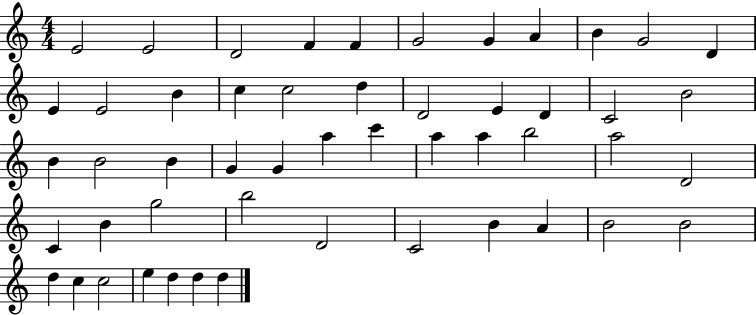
{
  \clef treble
  \numericTimeSignature
  \time 4/4
  \key c \major
  e'2 e'2 | d'2 f'4 f'4 | g'2 g'4 a'4 | b'4 g'2 d'4 | \break e'4 e'2 b'4 | c''4 c''2 d''4 | d'2 e'4 d'4 | c'2 b'2 | \break b'4 b'2 b'4 | g'4 g'4 a''4 c'''4 | a''4 a''4 b''2 | a''2 d'2 | \break c'4 b'4 g''2 | b''2 d'2 | c'2 b'4 a'4 | b'2 b'2 | \break d''4 c''4 c''2 | e''4 d''4 d''4 d''4 | \bar "|."
}